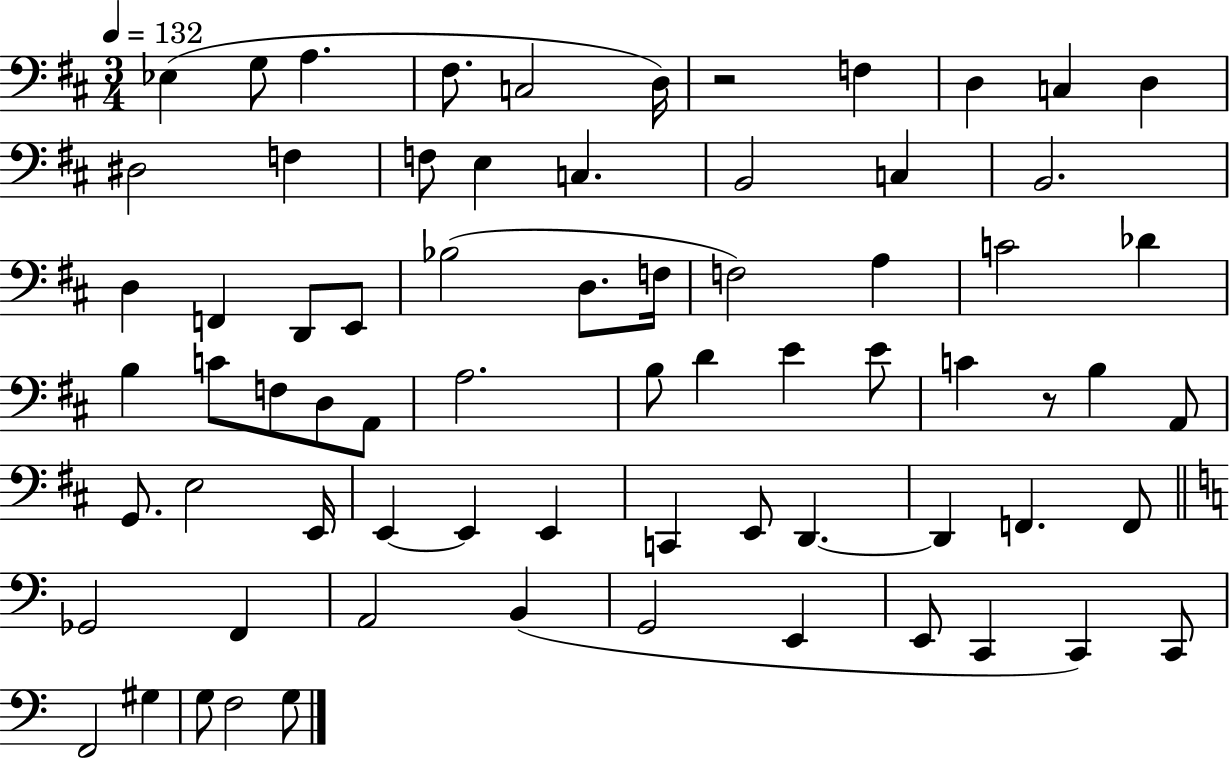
X:1
T:
M:3/4
L:1/8
Q:1/4=132
K:D clef=bass
(_E,2 G, A,3 | F,3/2 =C,4 D,/2) | z4 =F,2 | D,2 =C,2 D,2 |
^D,4 =F,2 | =F, E,2 =C,3 | B,,4 =C,2 | B,,6 |
D,2 =F,,2 D,, E,, | (_B,4 D,3/2 =F,/2 | =F,4) A,2 | =C4 _D2 |
B,2 =C =F, D, A,, | A,6 | B, D2 E2 E | =C2 z B,2 A,, |
G,,3/2 E,4 E,,/2 | E,,2- E,,2 E,,2 | =C,,2 E,, D,,3- | D,,2 =F,,3 =F,, ||
K:C clef=bass
_G,,4 F,,2 | A,,4 (B,,2 | G,,4 E,,2 | E,, C,,2 C,,2) C,, |
F,,4 ^G,2 | G, F,4 G, |]